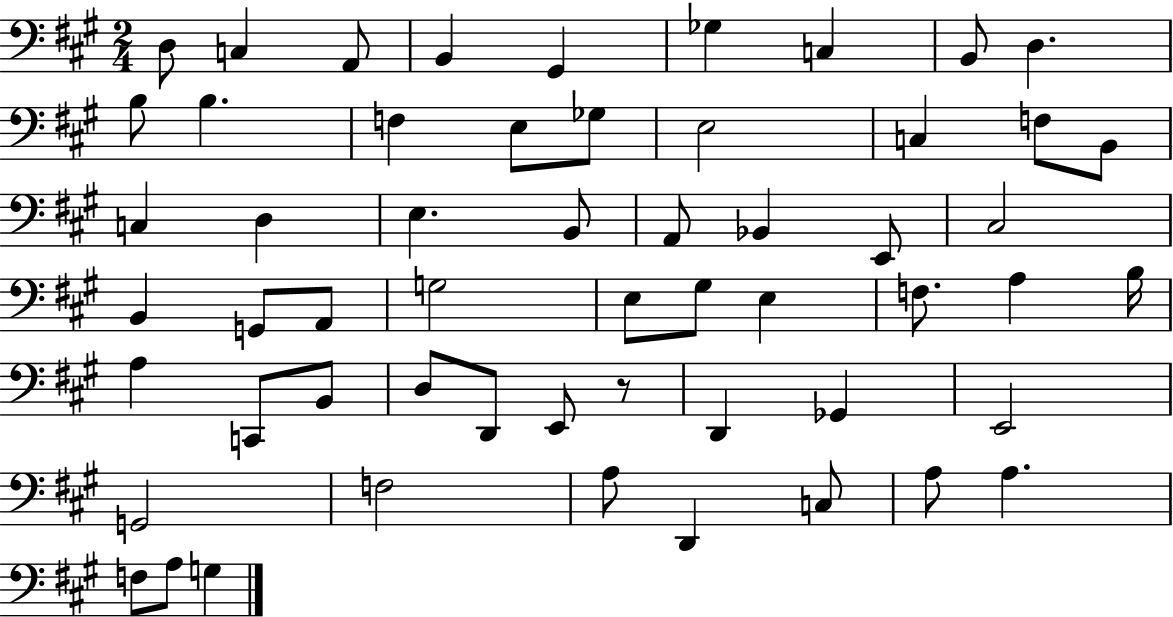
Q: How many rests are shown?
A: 1